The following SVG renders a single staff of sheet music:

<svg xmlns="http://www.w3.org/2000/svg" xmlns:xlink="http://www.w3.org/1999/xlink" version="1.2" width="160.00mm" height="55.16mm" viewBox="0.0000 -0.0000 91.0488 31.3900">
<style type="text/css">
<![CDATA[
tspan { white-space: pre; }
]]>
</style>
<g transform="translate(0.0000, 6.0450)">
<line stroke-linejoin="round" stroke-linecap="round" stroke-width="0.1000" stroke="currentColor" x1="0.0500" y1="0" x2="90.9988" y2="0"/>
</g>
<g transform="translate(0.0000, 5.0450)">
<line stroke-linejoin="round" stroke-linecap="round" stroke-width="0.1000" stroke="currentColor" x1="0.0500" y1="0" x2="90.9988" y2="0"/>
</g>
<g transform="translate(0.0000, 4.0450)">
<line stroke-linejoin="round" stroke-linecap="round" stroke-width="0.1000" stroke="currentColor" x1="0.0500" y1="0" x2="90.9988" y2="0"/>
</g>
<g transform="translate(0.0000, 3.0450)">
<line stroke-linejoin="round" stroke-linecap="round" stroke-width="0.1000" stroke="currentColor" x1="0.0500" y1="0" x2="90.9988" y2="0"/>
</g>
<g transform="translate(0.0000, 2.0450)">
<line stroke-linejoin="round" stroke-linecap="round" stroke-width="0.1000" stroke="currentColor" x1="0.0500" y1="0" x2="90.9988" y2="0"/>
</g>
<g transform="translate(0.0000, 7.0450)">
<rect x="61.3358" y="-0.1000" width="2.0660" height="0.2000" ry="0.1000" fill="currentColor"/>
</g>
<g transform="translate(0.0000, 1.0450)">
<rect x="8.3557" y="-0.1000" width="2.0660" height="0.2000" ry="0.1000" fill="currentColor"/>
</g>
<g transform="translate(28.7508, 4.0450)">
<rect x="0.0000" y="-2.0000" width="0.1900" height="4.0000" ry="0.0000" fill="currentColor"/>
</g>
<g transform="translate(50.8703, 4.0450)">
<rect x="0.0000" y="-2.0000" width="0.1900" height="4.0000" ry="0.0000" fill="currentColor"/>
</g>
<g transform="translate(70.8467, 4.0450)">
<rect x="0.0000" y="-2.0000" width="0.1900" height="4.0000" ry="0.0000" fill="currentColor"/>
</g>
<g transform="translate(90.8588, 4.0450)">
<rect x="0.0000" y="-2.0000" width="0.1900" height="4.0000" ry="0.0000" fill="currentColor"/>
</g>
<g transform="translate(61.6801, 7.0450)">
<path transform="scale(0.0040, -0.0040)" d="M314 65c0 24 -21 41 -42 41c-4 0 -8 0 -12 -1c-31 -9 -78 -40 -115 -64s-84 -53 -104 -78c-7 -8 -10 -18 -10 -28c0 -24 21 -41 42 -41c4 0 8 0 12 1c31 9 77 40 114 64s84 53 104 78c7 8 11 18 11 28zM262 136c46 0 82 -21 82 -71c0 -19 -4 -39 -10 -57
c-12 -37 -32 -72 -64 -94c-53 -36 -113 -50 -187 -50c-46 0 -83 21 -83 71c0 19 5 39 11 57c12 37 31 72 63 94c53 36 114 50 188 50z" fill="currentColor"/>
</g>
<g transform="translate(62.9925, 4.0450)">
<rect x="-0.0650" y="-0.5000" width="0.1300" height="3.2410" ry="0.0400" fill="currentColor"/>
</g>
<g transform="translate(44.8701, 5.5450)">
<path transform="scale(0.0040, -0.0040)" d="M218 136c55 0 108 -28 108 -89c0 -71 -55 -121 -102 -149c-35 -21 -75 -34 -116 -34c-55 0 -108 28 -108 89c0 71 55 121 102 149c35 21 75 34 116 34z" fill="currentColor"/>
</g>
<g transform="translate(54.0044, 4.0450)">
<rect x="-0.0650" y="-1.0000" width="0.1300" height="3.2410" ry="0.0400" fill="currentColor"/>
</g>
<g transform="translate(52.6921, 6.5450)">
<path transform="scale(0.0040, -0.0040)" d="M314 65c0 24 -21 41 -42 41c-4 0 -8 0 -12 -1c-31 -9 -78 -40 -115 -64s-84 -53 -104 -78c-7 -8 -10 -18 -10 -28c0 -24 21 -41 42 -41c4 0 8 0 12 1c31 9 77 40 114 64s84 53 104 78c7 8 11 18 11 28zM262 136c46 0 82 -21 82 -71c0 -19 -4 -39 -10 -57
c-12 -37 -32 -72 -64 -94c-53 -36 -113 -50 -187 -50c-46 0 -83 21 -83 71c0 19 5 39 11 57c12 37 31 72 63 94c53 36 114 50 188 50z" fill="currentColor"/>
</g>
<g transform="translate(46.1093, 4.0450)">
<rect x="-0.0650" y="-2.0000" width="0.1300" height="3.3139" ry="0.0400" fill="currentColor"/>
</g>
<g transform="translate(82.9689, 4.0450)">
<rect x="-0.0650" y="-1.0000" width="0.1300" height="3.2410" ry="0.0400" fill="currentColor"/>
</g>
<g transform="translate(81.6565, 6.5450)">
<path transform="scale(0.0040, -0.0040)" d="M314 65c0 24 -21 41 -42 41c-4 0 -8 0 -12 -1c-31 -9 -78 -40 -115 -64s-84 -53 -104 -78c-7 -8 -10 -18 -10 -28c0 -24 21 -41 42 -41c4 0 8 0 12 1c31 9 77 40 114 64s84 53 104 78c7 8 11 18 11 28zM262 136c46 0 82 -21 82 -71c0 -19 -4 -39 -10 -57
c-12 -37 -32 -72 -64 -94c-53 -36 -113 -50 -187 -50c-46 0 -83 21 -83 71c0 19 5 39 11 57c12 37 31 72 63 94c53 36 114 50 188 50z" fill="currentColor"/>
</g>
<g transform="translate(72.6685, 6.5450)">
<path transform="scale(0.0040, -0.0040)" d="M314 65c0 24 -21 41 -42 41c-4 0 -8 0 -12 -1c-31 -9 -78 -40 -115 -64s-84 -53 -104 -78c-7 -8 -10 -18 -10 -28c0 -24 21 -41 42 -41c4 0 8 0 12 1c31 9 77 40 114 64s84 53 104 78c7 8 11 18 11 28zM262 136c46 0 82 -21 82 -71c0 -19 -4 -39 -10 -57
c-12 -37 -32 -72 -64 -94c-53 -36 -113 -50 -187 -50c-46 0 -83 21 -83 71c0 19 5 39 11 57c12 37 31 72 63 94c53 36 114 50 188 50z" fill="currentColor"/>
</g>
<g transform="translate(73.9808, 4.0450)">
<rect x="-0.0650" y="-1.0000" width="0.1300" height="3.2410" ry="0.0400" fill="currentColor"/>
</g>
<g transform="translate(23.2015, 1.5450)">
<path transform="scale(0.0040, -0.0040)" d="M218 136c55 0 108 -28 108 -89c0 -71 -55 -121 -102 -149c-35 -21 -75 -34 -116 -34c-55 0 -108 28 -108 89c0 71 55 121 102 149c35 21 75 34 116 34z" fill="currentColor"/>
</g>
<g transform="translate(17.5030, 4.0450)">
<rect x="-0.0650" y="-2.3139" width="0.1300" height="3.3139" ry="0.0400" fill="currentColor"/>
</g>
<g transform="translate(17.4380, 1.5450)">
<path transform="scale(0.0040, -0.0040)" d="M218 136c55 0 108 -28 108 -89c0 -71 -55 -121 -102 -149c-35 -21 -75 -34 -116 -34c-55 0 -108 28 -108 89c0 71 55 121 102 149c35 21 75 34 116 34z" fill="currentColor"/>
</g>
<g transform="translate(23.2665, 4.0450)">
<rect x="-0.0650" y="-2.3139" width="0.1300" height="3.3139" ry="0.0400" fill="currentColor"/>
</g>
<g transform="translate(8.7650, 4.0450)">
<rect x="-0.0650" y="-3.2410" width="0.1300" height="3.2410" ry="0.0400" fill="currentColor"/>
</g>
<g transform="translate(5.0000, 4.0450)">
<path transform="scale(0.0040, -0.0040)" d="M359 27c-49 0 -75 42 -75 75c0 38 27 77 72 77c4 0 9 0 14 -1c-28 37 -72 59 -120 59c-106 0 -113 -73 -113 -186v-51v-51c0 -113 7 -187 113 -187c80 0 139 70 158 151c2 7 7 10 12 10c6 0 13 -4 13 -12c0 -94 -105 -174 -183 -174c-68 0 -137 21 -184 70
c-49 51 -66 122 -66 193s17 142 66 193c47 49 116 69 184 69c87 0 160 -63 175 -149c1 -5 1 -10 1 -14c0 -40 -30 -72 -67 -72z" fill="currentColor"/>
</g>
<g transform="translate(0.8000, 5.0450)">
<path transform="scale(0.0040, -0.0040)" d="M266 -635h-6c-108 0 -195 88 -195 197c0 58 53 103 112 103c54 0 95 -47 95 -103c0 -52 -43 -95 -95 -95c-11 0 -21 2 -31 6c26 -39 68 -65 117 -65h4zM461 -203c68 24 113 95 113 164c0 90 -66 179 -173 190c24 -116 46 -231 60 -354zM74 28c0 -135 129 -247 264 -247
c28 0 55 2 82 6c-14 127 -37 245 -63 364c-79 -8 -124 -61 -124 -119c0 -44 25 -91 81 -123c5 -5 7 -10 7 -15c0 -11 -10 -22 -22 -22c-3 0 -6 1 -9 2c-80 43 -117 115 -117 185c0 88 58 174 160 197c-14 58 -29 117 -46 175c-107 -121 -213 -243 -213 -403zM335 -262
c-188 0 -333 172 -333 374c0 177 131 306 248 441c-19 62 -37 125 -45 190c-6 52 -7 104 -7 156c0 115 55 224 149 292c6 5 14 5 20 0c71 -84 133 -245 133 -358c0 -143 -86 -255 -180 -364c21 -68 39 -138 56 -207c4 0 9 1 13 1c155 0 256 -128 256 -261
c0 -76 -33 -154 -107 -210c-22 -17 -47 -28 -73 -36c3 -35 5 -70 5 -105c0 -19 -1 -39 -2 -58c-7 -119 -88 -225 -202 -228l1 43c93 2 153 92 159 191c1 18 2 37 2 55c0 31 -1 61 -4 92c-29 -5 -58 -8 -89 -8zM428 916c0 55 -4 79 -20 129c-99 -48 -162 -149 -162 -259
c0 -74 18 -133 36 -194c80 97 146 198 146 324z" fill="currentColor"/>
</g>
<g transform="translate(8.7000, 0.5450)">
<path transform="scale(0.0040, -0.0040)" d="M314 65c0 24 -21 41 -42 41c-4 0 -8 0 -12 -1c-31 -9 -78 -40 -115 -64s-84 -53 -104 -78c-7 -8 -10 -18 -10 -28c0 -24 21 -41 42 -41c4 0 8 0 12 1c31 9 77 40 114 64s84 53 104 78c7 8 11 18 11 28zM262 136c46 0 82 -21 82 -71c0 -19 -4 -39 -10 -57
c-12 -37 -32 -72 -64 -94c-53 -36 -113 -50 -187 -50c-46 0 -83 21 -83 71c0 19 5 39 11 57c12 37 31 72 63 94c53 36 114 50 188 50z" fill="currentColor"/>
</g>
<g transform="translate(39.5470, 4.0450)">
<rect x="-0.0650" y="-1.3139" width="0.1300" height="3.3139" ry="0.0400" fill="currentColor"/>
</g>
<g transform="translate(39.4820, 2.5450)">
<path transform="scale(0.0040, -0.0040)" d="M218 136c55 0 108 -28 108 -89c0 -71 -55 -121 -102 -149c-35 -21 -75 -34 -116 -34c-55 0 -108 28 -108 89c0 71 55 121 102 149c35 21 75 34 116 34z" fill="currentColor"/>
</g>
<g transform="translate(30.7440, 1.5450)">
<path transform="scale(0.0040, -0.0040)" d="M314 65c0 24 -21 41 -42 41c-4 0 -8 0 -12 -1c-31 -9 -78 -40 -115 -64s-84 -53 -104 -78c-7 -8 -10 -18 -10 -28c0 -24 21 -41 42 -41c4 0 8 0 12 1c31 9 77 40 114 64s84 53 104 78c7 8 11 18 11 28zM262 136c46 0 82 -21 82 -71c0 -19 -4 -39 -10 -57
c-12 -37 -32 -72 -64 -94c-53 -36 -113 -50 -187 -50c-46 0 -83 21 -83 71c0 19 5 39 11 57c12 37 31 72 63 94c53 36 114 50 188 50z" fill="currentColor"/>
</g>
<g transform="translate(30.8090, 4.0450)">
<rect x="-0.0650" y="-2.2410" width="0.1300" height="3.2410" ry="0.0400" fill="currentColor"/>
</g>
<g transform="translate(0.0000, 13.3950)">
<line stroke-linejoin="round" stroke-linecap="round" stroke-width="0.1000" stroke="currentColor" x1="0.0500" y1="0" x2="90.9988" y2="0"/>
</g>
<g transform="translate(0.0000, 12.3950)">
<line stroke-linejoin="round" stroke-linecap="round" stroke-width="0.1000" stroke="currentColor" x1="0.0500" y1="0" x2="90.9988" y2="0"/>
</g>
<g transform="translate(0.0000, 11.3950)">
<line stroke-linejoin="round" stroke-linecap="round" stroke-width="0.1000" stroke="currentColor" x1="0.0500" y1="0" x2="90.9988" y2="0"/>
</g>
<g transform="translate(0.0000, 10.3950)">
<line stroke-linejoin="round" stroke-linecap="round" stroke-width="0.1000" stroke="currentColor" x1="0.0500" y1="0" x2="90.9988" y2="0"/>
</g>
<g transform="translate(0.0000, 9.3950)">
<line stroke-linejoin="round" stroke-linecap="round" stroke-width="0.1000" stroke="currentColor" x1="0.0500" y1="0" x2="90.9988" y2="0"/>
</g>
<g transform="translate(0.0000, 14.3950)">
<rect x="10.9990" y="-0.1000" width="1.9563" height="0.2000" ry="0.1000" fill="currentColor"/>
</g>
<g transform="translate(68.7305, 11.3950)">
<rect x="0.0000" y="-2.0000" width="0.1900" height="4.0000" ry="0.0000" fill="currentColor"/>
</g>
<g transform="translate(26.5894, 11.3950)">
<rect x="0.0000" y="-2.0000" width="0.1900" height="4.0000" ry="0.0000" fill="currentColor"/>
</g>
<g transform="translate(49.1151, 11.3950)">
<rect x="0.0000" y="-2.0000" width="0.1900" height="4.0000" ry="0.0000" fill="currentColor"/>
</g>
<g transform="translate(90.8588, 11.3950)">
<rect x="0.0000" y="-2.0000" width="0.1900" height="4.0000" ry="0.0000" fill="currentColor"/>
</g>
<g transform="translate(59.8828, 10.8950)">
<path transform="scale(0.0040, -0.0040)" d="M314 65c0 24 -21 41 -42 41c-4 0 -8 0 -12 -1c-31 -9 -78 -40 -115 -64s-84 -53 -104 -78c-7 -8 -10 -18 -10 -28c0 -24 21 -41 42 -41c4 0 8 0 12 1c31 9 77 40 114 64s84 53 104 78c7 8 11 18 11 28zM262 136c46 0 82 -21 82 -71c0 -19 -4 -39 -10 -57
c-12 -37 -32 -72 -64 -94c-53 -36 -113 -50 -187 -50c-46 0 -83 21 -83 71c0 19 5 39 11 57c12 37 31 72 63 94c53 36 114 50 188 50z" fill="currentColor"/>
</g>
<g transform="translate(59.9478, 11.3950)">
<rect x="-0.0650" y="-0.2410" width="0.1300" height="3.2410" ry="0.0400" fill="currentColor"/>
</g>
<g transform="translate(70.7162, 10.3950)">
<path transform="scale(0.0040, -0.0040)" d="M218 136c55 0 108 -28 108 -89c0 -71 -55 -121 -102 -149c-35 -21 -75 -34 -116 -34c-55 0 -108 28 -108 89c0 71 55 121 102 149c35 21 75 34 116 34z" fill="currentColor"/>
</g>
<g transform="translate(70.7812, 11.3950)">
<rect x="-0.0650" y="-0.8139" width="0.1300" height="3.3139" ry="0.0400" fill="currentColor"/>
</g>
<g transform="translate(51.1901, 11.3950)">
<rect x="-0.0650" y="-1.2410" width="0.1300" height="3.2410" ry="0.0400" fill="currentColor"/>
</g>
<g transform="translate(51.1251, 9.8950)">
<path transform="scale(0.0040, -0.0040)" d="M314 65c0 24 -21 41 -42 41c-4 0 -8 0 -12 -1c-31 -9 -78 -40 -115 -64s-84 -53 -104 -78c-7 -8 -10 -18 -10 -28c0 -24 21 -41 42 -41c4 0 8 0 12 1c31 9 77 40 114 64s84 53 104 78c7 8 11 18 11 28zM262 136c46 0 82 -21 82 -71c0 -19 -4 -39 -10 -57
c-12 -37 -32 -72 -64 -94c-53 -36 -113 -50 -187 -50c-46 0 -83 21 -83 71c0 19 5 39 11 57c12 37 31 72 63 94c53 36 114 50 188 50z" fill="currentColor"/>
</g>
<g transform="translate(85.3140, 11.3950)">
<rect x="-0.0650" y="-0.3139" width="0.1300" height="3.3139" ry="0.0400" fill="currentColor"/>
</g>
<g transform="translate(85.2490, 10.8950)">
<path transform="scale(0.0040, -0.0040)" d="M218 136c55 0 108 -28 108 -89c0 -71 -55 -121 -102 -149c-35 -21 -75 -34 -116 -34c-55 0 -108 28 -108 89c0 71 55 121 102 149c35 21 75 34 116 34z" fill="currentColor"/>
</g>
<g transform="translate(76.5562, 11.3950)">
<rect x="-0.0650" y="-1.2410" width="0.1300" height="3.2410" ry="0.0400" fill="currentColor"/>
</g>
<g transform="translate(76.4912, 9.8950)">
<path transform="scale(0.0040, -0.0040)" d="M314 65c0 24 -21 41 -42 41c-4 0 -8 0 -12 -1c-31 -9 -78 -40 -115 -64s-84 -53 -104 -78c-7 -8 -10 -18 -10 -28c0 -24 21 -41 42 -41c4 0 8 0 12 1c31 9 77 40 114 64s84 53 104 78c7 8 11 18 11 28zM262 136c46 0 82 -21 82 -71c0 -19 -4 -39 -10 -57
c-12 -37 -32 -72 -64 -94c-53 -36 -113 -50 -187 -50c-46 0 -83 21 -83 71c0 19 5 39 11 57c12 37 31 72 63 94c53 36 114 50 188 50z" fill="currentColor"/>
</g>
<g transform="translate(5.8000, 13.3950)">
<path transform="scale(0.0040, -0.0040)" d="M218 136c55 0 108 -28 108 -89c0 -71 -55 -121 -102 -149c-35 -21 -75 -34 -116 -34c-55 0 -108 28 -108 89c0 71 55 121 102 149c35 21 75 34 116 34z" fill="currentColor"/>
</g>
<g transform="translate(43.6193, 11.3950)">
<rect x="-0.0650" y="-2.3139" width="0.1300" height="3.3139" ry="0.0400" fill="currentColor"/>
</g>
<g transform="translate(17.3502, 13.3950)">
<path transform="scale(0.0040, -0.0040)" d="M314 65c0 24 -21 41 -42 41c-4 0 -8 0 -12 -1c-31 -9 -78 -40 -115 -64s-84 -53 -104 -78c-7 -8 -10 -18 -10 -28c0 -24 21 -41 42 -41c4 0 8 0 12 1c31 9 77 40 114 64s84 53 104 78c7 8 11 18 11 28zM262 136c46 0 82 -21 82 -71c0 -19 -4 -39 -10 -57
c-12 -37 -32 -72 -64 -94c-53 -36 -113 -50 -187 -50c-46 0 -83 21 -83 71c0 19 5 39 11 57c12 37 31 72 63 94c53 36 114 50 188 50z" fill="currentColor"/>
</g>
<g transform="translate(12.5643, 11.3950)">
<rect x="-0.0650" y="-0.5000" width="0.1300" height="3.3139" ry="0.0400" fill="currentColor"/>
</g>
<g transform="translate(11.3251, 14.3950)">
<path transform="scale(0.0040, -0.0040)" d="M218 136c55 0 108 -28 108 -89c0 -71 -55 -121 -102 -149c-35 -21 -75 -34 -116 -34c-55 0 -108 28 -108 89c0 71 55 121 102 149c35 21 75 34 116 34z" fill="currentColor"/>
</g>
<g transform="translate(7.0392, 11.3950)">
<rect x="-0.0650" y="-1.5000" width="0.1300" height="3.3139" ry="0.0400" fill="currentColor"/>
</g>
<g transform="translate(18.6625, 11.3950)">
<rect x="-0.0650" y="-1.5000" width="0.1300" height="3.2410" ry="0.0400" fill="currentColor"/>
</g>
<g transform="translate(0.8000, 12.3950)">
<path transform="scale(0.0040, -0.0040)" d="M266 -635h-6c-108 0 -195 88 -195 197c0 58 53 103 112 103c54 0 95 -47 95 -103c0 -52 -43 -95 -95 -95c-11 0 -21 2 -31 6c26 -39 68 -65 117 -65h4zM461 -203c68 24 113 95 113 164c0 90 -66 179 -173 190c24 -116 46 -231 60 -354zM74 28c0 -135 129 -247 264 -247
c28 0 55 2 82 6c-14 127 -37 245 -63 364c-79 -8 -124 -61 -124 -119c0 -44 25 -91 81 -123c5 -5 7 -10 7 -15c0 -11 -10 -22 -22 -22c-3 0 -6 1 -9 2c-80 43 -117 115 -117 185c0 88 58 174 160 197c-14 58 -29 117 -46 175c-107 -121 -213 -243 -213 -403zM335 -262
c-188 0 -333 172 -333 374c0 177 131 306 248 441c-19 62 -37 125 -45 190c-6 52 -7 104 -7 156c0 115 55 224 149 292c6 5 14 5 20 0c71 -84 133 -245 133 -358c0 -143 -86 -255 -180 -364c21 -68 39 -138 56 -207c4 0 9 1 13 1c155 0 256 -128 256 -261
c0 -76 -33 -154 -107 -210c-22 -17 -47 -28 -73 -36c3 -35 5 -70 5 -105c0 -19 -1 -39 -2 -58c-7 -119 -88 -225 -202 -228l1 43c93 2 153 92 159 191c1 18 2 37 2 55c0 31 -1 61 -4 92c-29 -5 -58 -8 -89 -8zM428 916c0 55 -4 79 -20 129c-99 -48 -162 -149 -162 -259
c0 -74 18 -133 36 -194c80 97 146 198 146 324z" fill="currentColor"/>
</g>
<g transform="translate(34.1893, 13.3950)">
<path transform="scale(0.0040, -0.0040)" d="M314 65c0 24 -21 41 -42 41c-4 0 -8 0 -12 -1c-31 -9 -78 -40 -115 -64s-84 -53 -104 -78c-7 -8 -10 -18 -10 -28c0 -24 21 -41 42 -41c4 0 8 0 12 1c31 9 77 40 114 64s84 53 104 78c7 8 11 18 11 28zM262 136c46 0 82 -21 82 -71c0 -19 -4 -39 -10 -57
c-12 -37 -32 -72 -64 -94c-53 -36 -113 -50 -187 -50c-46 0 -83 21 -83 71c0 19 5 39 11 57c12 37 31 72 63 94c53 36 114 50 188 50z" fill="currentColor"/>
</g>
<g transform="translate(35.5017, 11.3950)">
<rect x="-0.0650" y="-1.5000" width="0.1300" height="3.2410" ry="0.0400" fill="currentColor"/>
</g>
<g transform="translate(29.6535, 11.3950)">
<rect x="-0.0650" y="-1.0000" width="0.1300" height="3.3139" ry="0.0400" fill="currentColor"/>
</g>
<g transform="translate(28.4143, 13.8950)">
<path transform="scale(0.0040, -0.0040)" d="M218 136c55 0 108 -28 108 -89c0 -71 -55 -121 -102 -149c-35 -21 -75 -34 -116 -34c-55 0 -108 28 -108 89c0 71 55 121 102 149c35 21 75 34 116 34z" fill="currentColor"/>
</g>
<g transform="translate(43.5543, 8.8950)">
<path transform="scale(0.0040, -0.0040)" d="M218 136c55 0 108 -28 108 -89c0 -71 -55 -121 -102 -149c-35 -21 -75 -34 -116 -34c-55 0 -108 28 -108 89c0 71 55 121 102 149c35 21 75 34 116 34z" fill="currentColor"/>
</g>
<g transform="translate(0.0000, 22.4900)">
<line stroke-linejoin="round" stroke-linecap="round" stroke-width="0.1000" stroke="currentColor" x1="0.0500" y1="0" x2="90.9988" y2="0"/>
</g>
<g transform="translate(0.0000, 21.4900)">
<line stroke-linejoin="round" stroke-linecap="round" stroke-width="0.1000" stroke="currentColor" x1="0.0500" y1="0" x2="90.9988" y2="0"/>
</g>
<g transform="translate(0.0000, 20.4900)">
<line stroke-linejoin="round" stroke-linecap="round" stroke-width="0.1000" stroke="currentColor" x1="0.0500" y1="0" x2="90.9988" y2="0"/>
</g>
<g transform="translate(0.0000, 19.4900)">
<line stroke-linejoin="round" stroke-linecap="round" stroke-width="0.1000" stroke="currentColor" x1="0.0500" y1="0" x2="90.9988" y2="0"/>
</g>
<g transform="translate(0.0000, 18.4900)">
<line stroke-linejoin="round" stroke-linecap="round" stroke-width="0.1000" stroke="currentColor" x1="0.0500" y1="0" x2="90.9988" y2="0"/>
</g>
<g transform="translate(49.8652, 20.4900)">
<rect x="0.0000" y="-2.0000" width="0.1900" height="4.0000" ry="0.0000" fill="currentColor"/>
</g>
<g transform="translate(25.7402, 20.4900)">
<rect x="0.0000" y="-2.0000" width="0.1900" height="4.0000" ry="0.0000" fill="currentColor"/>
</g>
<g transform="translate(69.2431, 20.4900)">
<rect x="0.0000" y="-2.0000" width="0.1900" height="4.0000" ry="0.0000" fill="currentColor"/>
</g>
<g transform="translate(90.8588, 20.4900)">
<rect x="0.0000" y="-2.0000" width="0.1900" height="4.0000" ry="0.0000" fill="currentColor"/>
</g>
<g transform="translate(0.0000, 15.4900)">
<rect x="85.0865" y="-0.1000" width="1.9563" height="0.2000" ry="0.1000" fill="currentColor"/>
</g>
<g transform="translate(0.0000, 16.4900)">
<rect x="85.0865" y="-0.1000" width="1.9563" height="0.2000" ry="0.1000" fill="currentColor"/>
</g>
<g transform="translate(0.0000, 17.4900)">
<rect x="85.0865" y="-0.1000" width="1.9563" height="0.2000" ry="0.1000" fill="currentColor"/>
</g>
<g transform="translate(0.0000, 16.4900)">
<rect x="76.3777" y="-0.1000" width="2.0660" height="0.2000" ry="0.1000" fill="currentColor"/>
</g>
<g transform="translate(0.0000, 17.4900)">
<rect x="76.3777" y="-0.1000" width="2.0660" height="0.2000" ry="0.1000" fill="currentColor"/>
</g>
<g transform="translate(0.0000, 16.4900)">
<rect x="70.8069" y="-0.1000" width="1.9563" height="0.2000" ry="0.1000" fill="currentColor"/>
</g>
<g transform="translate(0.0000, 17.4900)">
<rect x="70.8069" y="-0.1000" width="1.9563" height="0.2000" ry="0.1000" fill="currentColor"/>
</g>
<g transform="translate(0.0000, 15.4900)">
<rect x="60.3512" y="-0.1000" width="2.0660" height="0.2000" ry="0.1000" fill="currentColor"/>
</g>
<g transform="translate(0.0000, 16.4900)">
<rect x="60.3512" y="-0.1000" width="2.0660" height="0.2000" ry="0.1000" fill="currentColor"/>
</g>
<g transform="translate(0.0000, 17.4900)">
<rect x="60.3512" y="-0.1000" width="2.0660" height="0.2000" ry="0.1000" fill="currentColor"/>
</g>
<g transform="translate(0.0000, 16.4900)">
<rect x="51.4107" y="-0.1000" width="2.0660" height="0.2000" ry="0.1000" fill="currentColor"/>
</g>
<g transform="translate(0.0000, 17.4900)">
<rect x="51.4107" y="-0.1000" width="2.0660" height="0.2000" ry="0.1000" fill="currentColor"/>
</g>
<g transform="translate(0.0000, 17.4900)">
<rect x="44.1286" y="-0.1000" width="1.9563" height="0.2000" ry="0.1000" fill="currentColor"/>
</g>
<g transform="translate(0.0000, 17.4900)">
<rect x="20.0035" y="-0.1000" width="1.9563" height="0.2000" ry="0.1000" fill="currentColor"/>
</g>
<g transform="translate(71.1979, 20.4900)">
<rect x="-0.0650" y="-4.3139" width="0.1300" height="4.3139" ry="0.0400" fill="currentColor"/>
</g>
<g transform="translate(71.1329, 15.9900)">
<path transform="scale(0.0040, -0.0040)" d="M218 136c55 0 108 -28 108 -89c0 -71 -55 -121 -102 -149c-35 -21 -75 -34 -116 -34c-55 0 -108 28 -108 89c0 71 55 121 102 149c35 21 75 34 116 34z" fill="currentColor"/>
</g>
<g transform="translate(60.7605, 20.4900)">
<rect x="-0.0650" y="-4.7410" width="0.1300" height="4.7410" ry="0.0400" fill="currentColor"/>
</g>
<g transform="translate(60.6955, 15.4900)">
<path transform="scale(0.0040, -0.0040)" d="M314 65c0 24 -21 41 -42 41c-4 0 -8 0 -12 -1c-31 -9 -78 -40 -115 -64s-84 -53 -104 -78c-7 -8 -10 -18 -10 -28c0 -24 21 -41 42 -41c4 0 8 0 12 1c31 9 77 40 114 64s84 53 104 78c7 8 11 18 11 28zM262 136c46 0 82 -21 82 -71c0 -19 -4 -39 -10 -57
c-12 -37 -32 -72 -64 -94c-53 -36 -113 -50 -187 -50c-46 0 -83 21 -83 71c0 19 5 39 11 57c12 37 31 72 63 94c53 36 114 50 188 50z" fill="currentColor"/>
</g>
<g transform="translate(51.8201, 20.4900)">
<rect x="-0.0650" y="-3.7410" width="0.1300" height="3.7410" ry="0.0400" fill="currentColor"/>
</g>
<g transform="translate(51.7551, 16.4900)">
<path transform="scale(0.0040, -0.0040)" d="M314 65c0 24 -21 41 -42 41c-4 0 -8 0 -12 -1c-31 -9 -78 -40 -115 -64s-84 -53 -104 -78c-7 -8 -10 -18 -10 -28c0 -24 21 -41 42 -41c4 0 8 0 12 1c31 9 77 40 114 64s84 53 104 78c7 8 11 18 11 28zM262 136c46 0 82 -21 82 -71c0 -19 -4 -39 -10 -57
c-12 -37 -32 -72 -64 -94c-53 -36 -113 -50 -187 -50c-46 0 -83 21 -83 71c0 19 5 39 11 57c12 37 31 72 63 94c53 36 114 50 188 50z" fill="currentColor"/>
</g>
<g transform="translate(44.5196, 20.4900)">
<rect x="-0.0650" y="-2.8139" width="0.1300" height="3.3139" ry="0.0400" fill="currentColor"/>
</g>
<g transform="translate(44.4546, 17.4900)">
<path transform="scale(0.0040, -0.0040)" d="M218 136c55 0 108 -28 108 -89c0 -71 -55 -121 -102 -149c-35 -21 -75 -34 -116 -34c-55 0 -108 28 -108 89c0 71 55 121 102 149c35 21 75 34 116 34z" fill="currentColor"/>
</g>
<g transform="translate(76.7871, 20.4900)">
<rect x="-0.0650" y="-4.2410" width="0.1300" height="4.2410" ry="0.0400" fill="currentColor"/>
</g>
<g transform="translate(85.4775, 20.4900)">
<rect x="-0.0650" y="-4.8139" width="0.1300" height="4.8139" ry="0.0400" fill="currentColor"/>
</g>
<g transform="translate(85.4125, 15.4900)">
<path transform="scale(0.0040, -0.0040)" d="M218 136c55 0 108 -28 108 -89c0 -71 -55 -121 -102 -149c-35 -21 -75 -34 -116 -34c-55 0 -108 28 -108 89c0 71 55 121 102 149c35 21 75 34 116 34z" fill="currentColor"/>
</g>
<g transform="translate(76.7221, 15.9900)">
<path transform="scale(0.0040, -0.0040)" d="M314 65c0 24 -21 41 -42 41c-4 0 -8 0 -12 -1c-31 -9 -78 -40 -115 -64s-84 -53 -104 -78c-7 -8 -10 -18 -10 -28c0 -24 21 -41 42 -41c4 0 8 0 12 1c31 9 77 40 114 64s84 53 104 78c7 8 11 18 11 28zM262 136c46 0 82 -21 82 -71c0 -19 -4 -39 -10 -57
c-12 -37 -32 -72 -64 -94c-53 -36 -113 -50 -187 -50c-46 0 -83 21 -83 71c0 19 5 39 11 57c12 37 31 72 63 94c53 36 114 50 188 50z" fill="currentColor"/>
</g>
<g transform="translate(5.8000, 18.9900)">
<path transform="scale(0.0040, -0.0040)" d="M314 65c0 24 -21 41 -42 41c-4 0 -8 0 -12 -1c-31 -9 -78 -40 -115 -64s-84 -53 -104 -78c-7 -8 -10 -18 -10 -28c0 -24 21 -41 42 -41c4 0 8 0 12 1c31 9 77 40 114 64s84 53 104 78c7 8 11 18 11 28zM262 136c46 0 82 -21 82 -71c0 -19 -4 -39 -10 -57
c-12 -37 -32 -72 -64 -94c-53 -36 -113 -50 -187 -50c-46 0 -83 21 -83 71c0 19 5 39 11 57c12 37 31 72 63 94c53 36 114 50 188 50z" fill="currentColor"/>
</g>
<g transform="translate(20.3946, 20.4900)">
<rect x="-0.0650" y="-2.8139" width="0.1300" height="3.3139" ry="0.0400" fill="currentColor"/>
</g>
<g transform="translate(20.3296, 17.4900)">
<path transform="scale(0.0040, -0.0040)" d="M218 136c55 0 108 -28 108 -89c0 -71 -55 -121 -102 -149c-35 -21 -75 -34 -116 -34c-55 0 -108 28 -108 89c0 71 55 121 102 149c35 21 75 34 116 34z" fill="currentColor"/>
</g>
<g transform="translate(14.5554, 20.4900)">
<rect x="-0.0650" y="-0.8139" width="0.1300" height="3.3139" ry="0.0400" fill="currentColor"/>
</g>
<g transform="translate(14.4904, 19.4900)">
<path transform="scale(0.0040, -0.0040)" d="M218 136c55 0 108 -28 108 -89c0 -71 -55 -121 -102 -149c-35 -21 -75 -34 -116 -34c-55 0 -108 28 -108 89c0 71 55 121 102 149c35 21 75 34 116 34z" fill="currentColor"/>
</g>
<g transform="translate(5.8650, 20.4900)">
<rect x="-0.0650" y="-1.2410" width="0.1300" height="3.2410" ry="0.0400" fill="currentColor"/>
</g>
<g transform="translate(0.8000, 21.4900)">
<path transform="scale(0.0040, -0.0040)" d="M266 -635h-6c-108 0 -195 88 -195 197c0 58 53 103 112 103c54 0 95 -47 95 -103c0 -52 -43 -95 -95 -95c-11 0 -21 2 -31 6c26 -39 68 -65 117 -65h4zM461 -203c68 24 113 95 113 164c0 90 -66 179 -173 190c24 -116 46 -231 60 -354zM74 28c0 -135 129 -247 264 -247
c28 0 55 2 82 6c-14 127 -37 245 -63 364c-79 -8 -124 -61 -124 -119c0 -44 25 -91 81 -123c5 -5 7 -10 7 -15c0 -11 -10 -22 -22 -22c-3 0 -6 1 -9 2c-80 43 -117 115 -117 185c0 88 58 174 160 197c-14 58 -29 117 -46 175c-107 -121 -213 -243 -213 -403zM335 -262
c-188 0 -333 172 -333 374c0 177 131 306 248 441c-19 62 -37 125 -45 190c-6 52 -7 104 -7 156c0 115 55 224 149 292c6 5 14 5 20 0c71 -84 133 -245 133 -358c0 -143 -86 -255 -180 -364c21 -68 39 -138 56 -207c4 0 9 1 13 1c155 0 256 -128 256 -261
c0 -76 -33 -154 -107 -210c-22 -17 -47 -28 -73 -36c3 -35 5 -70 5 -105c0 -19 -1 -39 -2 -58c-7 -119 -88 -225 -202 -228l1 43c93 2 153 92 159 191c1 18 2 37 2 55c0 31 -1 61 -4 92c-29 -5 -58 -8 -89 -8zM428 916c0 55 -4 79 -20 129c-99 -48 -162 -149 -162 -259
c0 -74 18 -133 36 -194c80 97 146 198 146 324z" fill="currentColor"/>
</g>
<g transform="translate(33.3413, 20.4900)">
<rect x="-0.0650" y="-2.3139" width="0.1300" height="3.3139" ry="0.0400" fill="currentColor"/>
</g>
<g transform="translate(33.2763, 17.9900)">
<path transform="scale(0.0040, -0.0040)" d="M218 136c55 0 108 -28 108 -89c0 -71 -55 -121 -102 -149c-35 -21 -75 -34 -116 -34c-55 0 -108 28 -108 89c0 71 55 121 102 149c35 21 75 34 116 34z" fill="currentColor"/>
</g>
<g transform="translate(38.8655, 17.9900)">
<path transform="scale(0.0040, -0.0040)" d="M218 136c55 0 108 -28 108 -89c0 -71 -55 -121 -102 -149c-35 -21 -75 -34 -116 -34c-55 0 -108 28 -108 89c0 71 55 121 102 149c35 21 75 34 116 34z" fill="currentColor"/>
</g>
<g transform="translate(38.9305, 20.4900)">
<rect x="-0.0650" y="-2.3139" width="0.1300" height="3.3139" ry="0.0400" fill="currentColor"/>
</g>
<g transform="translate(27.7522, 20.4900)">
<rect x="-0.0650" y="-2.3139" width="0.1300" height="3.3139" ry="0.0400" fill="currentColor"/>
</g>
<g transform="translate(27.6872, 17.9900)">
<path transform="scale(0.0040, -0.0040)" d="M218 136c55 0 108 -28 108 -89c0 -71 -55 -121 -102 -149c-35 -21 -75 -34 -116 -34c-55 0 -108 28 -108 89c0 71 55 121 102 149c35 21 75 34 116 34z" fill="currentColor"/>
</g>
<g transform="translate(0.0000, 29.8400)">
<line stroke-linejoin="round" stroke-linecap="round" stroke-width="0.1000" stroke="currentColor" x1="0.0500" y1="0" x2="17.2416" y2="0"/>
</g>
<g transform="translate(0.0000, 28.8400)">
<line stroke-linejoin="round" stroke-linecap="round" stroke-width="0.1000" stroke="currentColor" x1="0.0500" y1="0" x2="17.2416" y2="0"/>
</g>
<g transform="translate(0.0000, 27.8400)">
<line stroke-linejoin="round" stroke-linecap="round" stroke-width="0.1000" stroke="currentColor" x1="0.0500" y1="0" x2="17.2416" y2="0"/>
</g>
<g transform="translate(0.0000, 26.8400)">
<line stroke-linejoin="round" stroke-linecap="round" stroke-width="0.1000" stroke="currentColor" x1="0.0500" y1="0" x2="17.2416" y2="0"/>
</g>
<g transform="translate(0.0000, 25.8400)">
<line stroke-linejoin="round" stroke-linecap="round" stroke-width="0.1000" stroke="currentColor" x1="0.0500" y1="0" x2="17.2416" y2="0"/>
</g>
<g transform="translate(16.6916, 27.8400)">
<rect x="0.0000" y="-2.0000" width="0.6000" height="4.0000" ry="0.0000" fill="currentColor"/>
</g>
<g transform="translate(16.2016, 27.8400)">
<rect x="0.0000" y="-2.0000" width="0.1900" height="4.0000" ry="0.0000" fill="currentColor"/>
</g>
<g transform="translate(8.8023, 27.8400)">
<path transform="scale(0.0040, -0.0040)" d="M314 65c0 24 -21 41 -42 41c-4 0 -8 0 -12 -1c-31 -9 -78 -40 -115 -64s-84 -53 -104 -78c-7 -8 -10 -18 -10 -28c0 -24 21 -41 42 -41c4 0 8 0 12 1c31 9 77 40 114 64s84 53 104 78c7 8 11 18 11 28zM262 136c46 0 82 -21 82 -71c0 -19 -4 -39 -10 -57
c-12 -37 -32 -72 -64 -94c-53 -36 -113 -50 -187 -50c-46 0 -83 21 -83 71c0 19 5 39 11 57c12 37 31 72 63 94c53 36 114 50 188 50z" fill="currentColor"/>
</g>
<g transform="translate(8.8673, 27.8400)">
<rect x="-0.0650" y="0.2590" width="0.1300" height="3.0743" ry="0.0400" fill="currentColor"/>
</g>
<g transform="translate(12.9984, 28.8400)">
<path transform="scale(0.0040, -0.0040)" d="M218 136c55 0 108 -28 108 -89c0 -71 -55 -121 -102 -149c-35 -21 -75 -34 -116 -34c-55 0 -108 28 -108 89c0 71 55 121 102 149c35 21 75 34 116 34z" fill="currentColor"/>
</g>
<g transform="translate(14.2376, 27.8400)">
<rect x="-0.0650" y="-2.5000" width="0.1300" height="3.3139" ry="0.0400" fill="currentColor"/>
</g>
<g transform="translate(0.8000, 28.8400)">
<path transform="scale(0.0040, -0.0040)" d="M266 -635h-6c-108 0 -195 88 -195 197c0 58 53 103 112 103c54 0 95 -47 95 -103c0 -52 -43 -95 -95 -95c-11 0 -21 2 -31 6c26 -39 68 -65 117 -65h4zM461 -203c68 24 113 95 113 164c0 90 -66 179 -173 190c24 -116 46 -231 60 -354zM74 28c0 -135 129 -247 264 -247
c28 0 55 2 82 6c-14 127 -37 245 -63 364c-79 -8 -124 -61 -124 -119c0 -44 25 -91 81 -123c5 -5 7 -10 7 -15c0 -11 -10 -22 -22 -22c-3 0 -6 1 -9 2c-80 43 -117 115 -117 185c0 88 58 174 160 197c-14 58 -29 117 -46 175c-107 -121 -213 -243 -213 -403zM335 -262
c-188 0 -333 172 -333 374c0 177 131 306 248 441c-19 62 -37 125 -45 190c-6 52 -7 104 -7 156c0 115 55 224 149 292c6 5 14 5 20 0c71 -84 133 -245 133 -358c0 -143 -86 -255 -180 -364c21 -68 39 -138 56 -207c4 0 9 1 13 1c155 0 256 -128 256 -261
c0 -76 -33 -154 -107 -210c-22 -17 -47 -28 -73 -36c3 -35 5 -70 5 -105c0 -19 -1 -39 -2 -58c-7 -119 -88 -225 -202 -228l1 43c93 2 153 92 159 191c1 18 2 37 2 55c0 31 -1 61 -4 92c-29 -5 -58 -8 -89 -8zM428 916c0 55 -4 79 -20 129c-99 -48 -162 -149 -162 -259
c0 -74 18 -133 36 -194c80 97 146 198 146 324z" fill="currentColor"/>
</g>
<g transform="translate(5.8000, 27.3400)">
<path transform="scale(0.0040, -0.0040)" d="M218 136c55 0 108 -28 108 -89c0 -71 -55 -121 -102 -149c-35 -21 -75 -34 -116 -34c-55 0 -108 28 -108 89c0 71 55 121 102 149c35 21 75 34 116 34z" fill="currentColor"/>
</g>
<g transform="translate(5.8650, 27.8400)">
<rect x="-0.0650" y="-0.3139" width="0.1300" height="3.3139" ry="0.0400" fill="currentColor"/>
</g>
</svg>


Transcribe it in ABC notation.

X:1
T:
M:C
L:1/8
K:C
b4 g2 g2 | g4 e2 F2 | D4 C4 | D4 D4 |
E2 C2 E4 | D2 E4 g2 | e4 c4 | d2 e4 c2 |
e4 d2 a2 | g2 g2 g2 a2 | c'4 e'4 | d'2 d'4 e'2 |
c2 B4 G2 |]